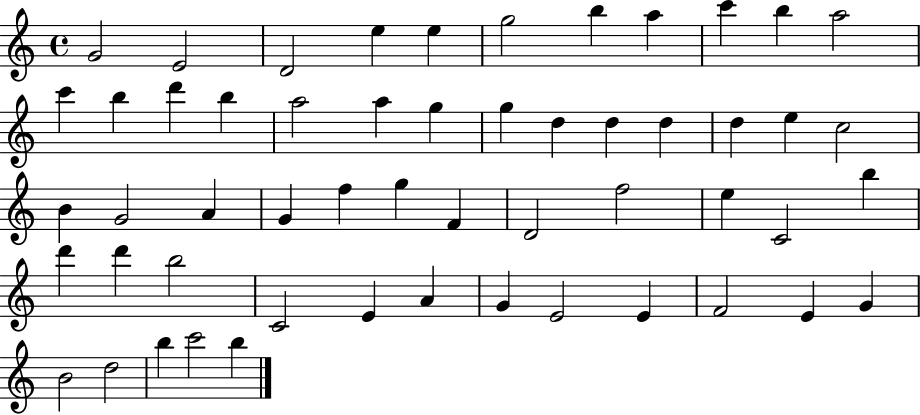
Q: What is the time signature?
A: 4/4